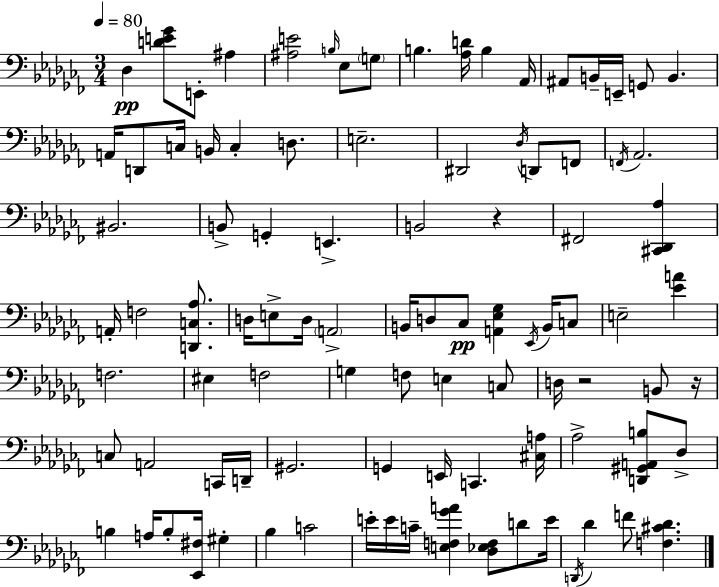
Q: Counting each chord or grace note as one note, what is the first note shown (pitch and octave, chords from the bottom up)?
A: Db3